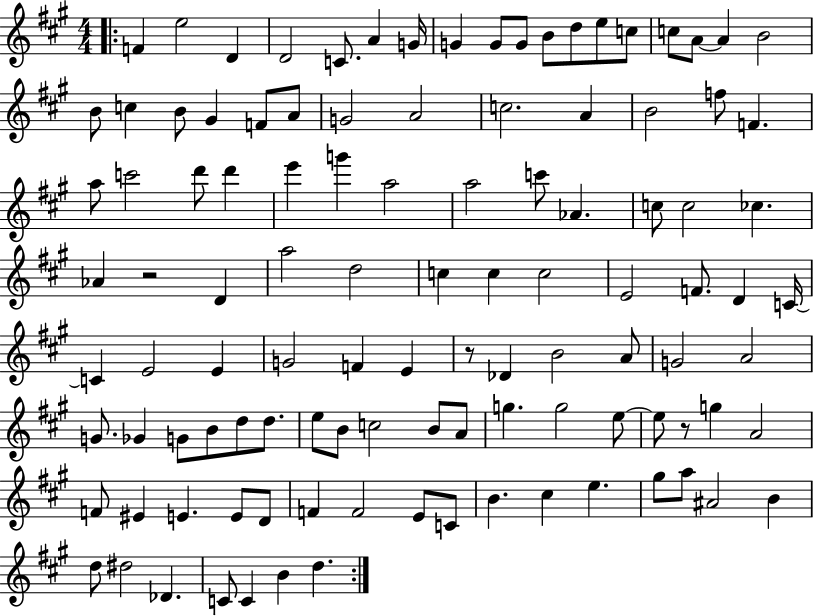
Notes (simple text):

F4/q E5/h D4/q D4/h C4/e. A4/q G4/s G4/q G4/e G4/e B4/e D5/e E5/e C5/e C5/e A4/e A4/q B4/h B4/e C5/q B4/e G#4/q F4/e A4/e G4/h A4/h C5/h. A4/q B4/h F5/e F4/q. A5/e C6/h D6/e D6/q E6/q G6/q A5/h A5/h C6/e Ab4/q. C5/e C5/h Cb5/q. Ab4/q R/h D4/q A5/h D5/h C5/q C5/q C5/h E4/h F4/e. D4/q C4/s C4/q E4/h E4/q G4/h F4/q E4/q R/e Db4/q B4/h A4/e G4/h A4/h G4/e. Gb4/q G4/e B4/e D5/e D5/e. E5/e B4/e C5/h B4/e A4/e G5/q. G5/h E5/e E5/e R/e G5/q A4/h F4/e E#4/q E4/q. E4/e D4/e F4/q F4/h E4/e C4/e B4/q. C#5/q E5/q. G#5/e A5/e A#4/h B4/q D5/e D#5/h Db4/q. C4/e C4/q B4/q D5/q.